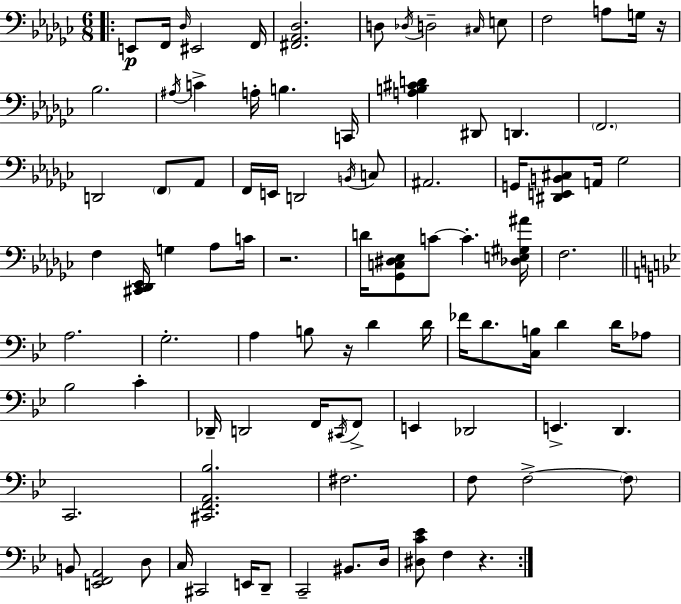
E2/e F2/s {Db3/s} E#2/h F2/s [F#2,Ab2,Db3]/h. D3/e {Db3/s} D3/h {C#3/s} E3/e F3/h A3/e G3/s R/s Bb3/h. {A#3/s} C4/q A3/s B3/q. C2/s [A3,B3,C#4,D4]/q D#2/e D2/q. F2/h. D2/h F2/e Ab2/e F2/s E2/s D2/h {B2/s} C3/e A#2/h. G2/s [D#2,E2,B2,C#3]/e A2/s Gb3/h F3/q [C#2,Db2,Eb2]/s G3/q Ab3/e C4/s R/h. D4/s [Gb2,C3,D#3,Eb3]/e C4/e C4/q. [Db3,E3,G#3,A#4]/s F3/h. A3/h. G3/h. A3/q B3/e R/s D4/q D4/s Fb4/s D4/e. [C3,B3]/s D4/q D4/s Ab3/e Bb3/h C4/q Db2/s D2/h F2/s {C#2/s} F2/e E2/q Db2/h E2/q. D2/q. C2/h. [C#2,F2,A2,Bb3]/h. F#3/h. F3/e F3/h F3/e B2/e [E2,F2,A2]/h D3/e C3/s C#2/h E2/s D2/e C2/h B#2/e. D3/s [D#3,C4,Eb4]/e F3/q R/q.